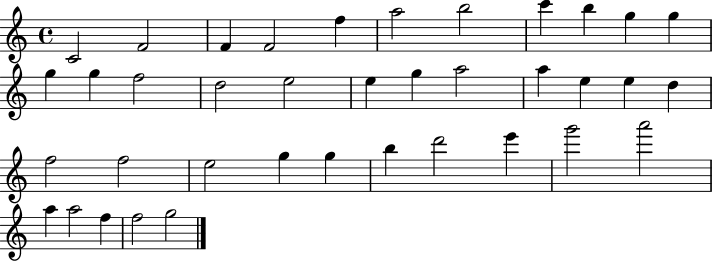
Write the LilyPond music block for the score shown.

{
  \clef treble
  \time 4/4
  \defaultTimeSignature
  \key c \major
  c'2 f'2 | f'4 f'2 f''4 | a''2 b''2 | c'''4 b''4 g''4 g''4 | \break g''4 g''4 f''2 | d''2 e''2 | e''4 g''4 a''2 | a''4 e''4 e''4 d''4 | \break f''2 f''2 | e''2 g''4 g''4 | b''4 d'''2 e'''4 | g'''2 a'''2 | \break a''4 a''2 f''4 | f''2 g''2 | \bar "|."
}